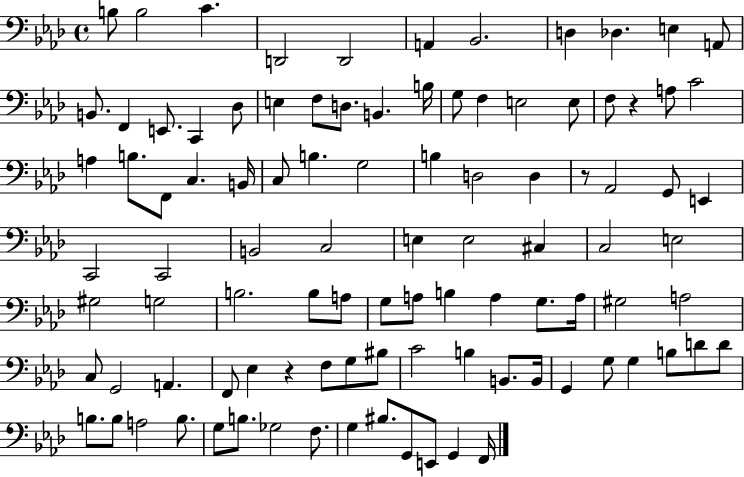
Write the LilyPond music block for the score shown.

{
  \clef bass
  \time 4/4
  \defaultTimeSignature
  \key aes \major
  b8 b2 c'4. | d,2 d,2 | a,4 bes,2. | d4 des4. e4 a,8 | \break b,8. f,4 e,8. c,4 des8 | e4 f8 d8. b,4. b16 | g8 f4 e2 e8 | f8 r4 a8 c'2 | \break a4 b8. f,8 c4. b,16 | c8 b4. g2 | b4 d2 d4 | r8 aes,2 g,8 e,4 | \break c,2 c,2 | b,2 c2 | e4 e2 cis4 | c2 e2 | \break gis2 g2 | b2. b8 a8 | g8 a8 b4 a4 g8. a16 | gis2 a2 | \break c8 g,2 a,4. | f,8 ees4 r4 f8 g8 bis8 | c'2 b4 b,8. b,16 | g,4 g8 g4 b8 d'8 d'8 | \break b8. b8 a2 b8. | g8 b8. ges2 f8. | g4 bis8. g,8 e,8 g,4 f,16 | \bar "|."
}